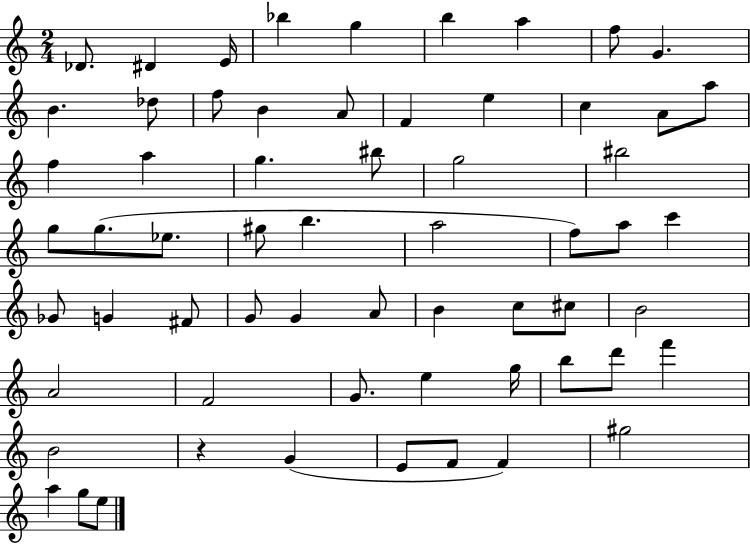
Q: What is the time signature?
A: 2/4